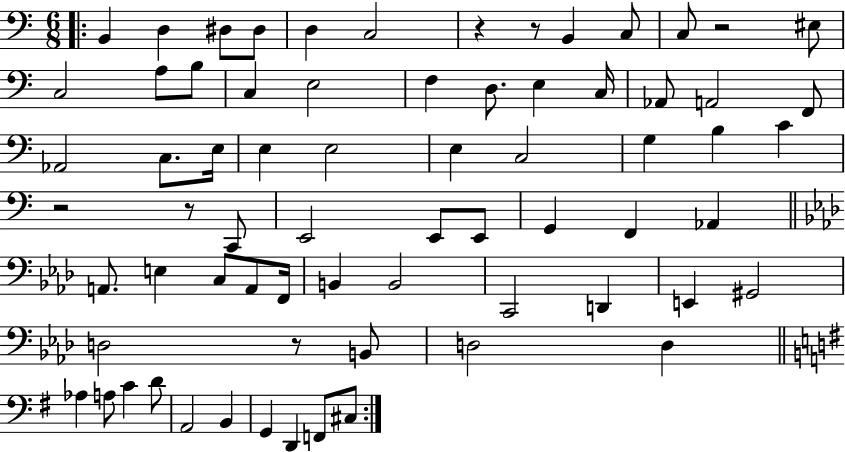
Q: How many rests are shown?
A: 6